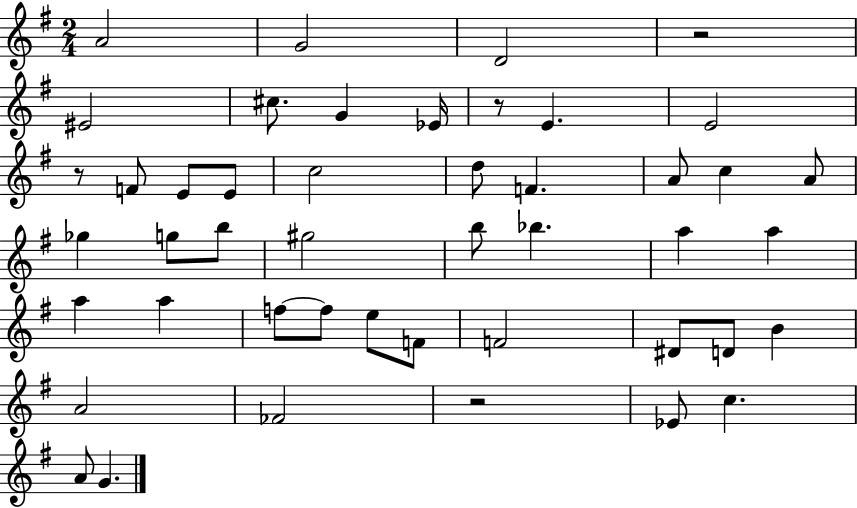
X:1
T:
M:2/4
L:1/8
K:G
A4 | G4 | D4 | z4 |
^E4 | ^c3/2 G2 _E/2 | z E3 | E4 |
z =F E E | c4 | d =F3 | A c2 A |
_g2 =g b | ^g4 | b _b3 | a2 a2 |
a2 a2 | =f- =f e =F | =F4 | ^D =D B2 |
A4 | _F4 | z4 | _E c3 |
A G3 |]